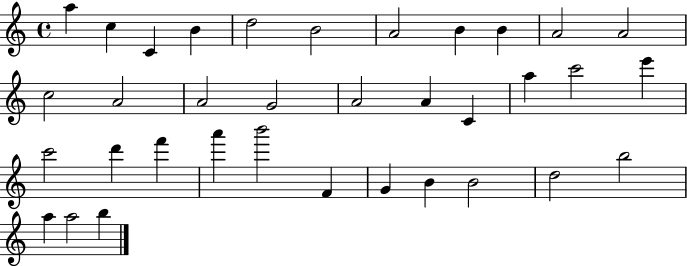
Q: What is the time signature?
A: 4/4